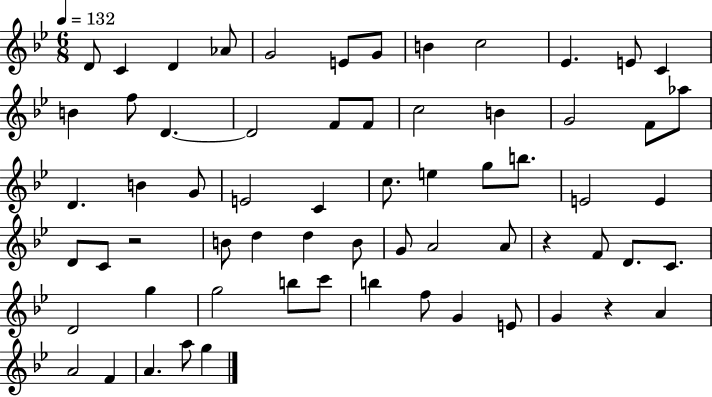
{
  \clef treble
  \numericTimeSignature
  \time 6/8
  \key bes \major
  \tempo 4 = 132
  d'8 c'4 d'4 aes'8 | g'2 e'8 g'8 | b'4 c''2 | ees'4. e'8 c'4 | \break b'4 f''8 d'4.~ | d'2 f'8 f'8 | c''2 b'4 | g'2 f'8 aes''8 | \break d'4. b'4 g'8 | e'2 c'4 | c''8. e''4 g''8 b''8. | e'2 e'4 | \break d'8 c'8 r2 | b'8 d''4 d''4 b'8 | g'8 a'2 a'8 | r4 f'8 d'8. c'8. | \break d'2 g''4 | g''2 b''8 c'''8 | b''4 f''8 g'4 e'8 | g'4 r4 a'4 | \break a'2 f'4 | a'4. a''8 g''4 | \bar "|."
}